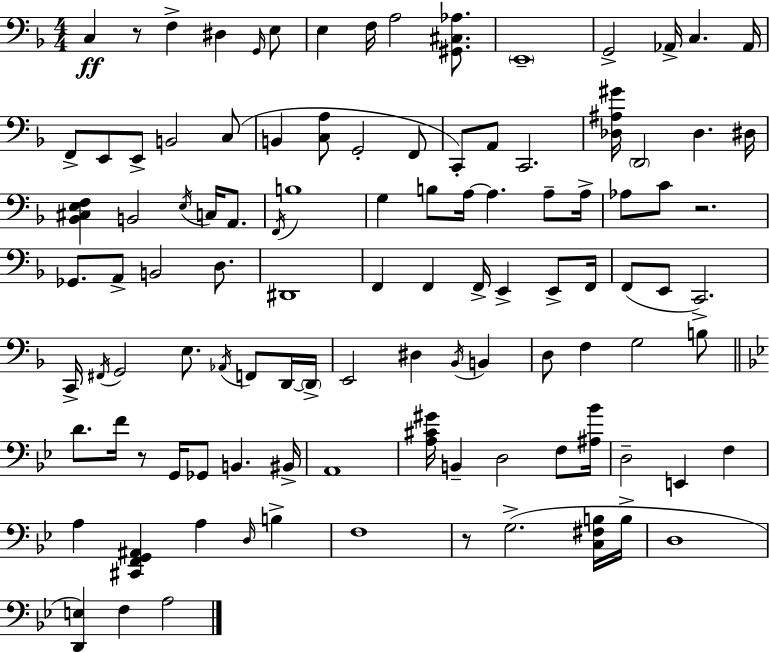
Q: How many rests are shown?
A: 4